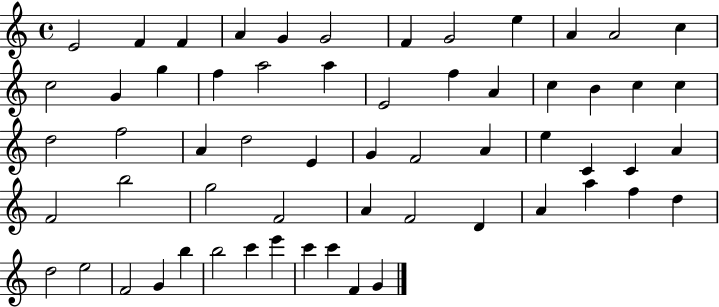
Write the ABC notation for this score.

X:1
T:
M:C
L:1/8
K:C
E4 F2 F2 | A2 G2 G4 | F2 G4 e2 | A2 A4 c2 |
c4 G2 g2 | f2 a4 a2 | E4 f2 A2 | c2 B2 c2 c2 |
d4 f4 | A2 d4 E2 | G2 F4 A2 | e2 C2 C2 A2 |
F4 b4 | g4 F4 | A2 F4 D2 | A2 a2 f2 d2 |
d4 e4 | F4 G2 b2 | b4 c'2 e'2 | c'2 c'2 F2 G2 |]